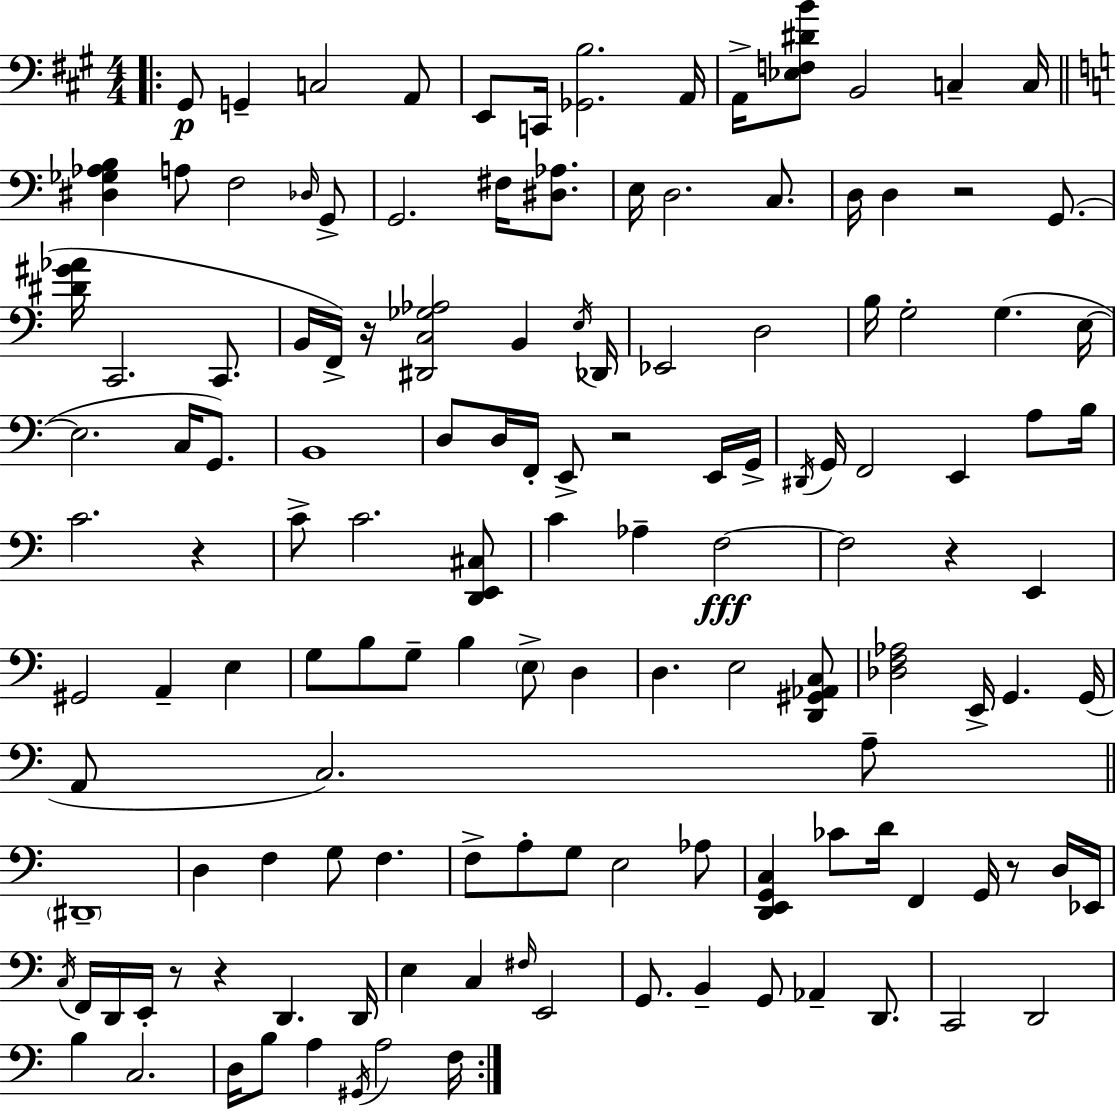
X:1
T:
M:4/4
L:1/8
K:A clef=bass
|: !p!G,, !tenuto!=G,,2 =C,4 A,, | E,, =C,,/2 [_G,,B,]6 A,,/2 | !accent!A,,/2 [_E,=F,^DB] B,,4 !tenuto!=C,2 =C,/2 ||
K:Am clef=bass
[^D,_G,_A,B,]2 =A, F,4 {_D,/2} !accent!=G,, | G,,6 ^F,/2 [^D,_A,]3/2 | E,/2 D,6 C,3/2 | D,/2 D,2 z4 (G,,3/2 |
[^D^G_A]/2 C,,6 C,,3/2 | B,,/2 !accent!F,,/2) z/2 [^D,,C,_G,_A,]4 B,,2 {/E,/2} _D,,/2 | _E,,4 D,4 | B,/2 .G,4 (G,3 E,/2- |
E,6 C,/2 G,,3/2) | B,,8 | D, D,/2 .F,,/2 !accent!E,, z4 E,,/2 !accent!G,,/2 | {/^D,,/2} G,,/2 F,,4 E,,2 A, B,/2 |
C6 z2 | !accent!C C6 [D,,E,,^C,] | C2 !tenuto!_A,2 !fff!F,4- | F,4 z2 E,,2 |
^G,,4 !tenuto!A,,2 E,2 | G, B, !tenuto!G, B,2 !accent!E, D,2 | D,3 E,4 [D,,^G,,_A,,C,] | [_D,F,_A,]4 !accent!E,,/2 G,,3 (G,,/2 |
A,, C,6) !tenuto!A, ||
K:Am clef=bass
!tenuto!^D,,8 | D,2 F,2 G, F,3 | !accent!F, .A, G, E,4 _A, | [D,,E,,G,,C,]2 _C D/2 F,,2 G,,/2 z D,/2 _E,,/2 |
{/C,/2} F,,/2 D,,/2 .E,,/2 z z2 D,,3 D,,/2 | E,2 C,2 {^F,/2} E,,4 | G,,3/2 !tenuto!B,,2 G,, !tenuto!_A,,2 D,,3/2 | C,,4 D,,4 |
B,2 C,6 | D,/2 B, A,2 {/^G,,/2} A,4 F,/2 :|